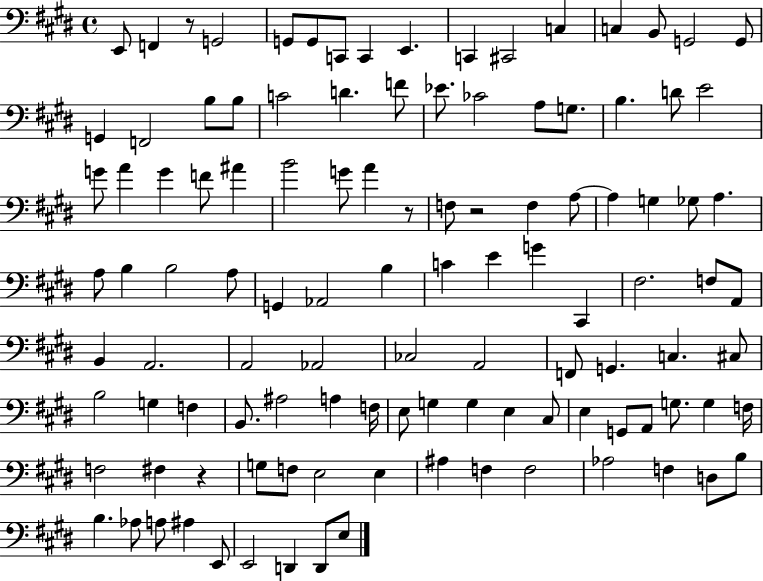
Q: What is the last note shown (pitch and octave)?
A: E3